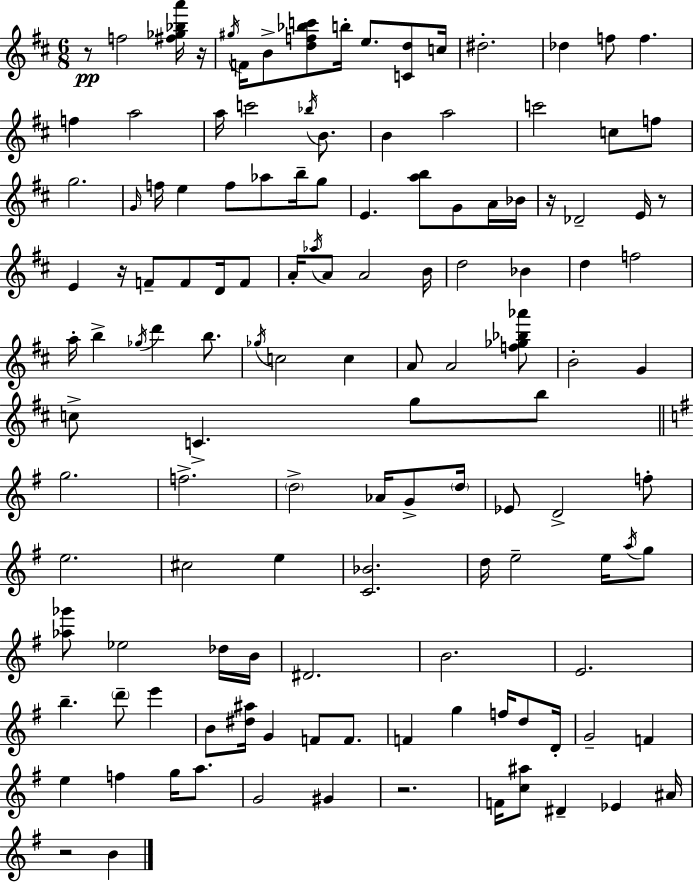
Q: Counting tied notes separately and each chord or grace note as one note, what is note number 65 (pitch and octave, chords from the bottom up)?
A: [F5,Gb5,Bb5,Ab6]